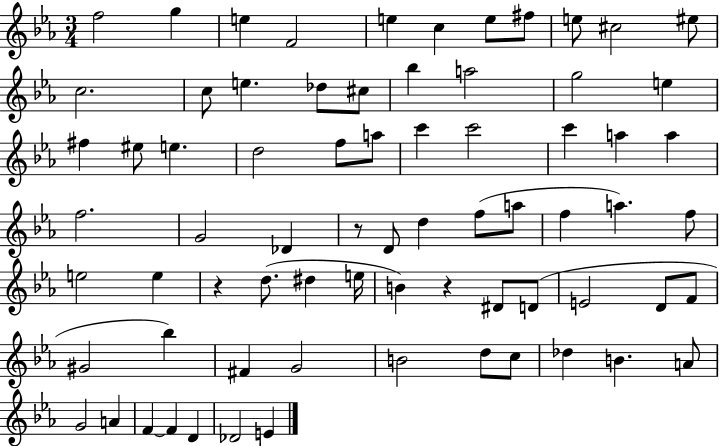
F5/h G5/q E5/q F4/h E5/q C5/q E5/e F#5/e E5/e C#5/h E#5/e C5/h. C5/e E5/q. Db5/e C#5/e Bb5/q A5/h G5/h E5/q F#5/q E#5/e E5/q. D5/h F5/e A5/e C6/q C6/h C6/q A5/q A5/q F5/h. G4/h Db4/q R/e D4/e D5/q F5/e A5/e F5/q A5/q. F5/e E5/h E5/q R/q D5/e. D#5/q E5/s B4/q R/q D#4/e D4/e E4/h D4/e F4/e G#4/h Bb5/q F#4/q G4/h B4/h D5/e C5/e Db5/q B4/q. A4/e G4/h A4/q F4/q F4/q D4/q Db4/h E4/q